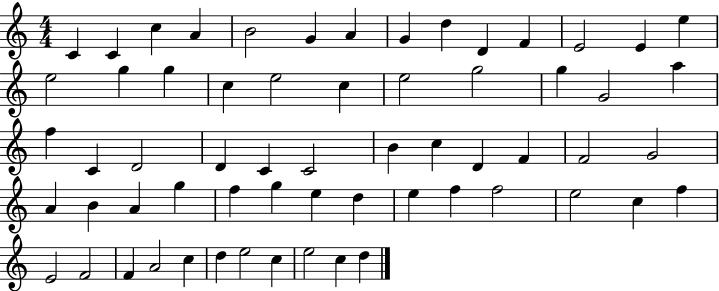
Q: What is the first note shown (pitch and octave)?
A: C4